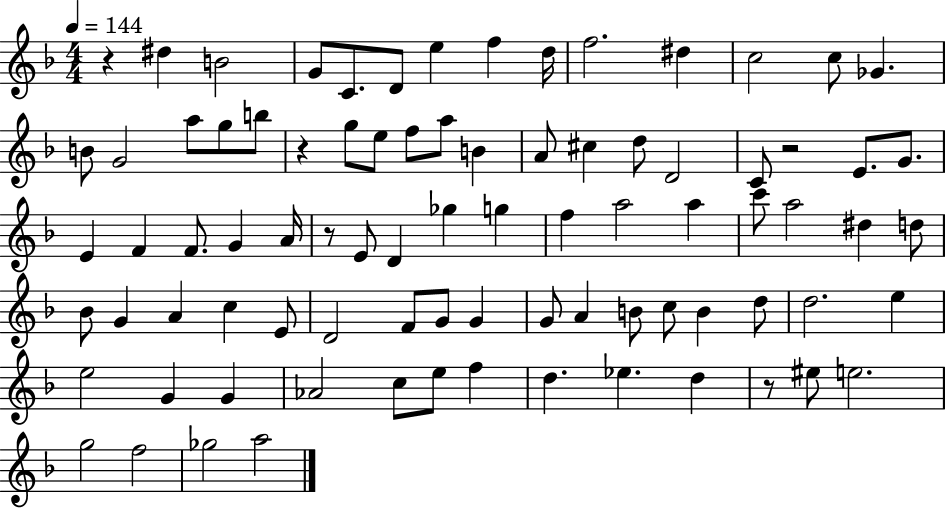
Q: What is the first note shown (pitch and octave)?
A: D#5